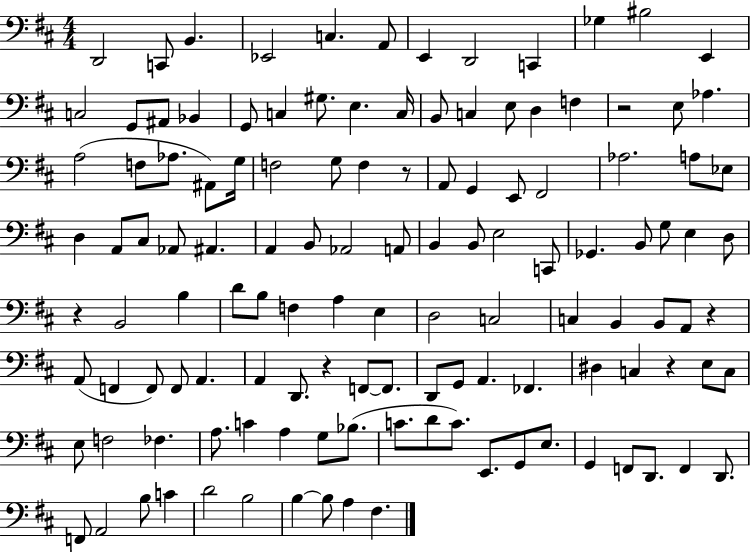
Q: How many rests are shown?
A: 6